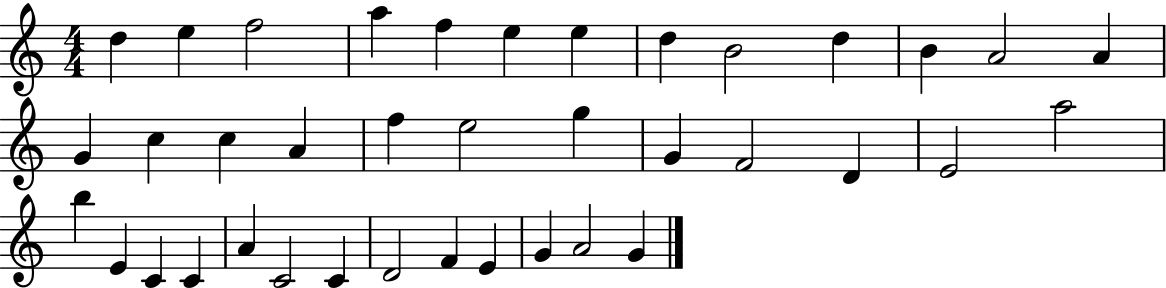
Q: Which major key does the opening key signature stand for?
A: C major